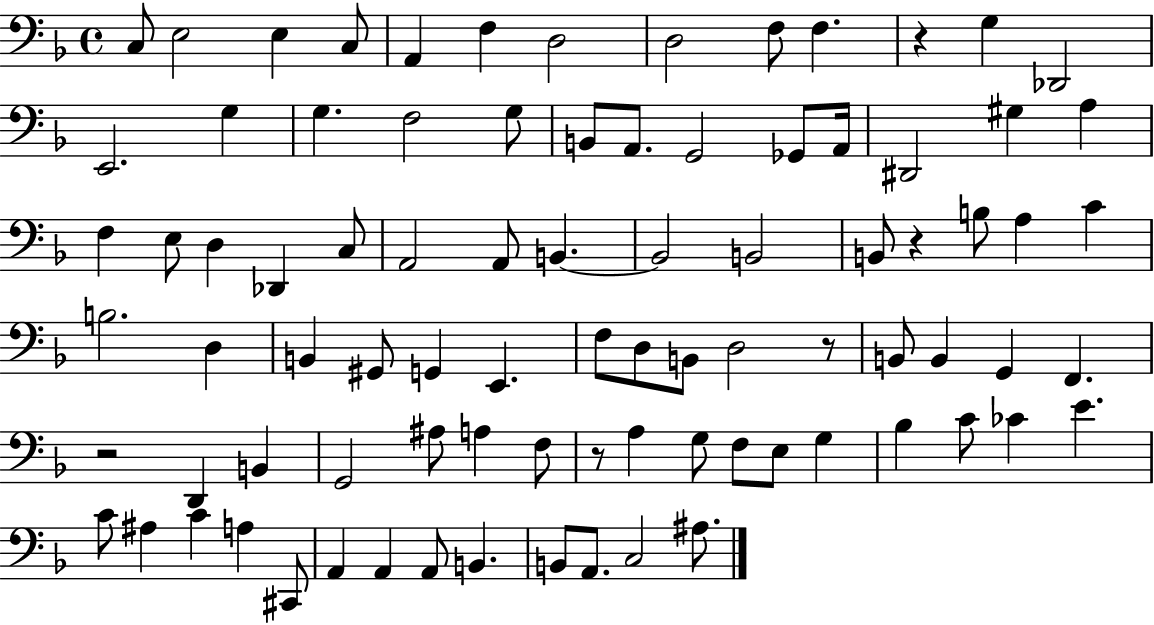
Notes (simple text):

C3/e E3/h E3/q C3/e A2/q F3/q D3/h D3/h F3/e F3/q. R/q G3/q Db2/h E2/h. G3/q G3/q. F3/h G3/e B2/e A2/e. G2/h Gb2/e A2/s D#2/h G#3/q A3/q F3/q E3/e D3/q Db2/q C3/e A2/h A2/e B2/q. B2/h B2/h B2/e R/q B3/e A3/q C4/q B3/h. D3/q B2/q G#2/e G2/q E2/q. F3/e D3/e B2/e D3/h R/e B2/e B2/q G2/q F2/q. R/h D2/q B2/q G2/h A#3/e A3/q F3/e R/e A3/q G3/e F3/e E3/e G3/q Bb3/q C4/e Cb4/q E4/q. C4/e A#3/q C4/q A3/q C#2/e A2/q A2/q A2/e B2/q. B2/e A2/e. C3/h A#3/e.